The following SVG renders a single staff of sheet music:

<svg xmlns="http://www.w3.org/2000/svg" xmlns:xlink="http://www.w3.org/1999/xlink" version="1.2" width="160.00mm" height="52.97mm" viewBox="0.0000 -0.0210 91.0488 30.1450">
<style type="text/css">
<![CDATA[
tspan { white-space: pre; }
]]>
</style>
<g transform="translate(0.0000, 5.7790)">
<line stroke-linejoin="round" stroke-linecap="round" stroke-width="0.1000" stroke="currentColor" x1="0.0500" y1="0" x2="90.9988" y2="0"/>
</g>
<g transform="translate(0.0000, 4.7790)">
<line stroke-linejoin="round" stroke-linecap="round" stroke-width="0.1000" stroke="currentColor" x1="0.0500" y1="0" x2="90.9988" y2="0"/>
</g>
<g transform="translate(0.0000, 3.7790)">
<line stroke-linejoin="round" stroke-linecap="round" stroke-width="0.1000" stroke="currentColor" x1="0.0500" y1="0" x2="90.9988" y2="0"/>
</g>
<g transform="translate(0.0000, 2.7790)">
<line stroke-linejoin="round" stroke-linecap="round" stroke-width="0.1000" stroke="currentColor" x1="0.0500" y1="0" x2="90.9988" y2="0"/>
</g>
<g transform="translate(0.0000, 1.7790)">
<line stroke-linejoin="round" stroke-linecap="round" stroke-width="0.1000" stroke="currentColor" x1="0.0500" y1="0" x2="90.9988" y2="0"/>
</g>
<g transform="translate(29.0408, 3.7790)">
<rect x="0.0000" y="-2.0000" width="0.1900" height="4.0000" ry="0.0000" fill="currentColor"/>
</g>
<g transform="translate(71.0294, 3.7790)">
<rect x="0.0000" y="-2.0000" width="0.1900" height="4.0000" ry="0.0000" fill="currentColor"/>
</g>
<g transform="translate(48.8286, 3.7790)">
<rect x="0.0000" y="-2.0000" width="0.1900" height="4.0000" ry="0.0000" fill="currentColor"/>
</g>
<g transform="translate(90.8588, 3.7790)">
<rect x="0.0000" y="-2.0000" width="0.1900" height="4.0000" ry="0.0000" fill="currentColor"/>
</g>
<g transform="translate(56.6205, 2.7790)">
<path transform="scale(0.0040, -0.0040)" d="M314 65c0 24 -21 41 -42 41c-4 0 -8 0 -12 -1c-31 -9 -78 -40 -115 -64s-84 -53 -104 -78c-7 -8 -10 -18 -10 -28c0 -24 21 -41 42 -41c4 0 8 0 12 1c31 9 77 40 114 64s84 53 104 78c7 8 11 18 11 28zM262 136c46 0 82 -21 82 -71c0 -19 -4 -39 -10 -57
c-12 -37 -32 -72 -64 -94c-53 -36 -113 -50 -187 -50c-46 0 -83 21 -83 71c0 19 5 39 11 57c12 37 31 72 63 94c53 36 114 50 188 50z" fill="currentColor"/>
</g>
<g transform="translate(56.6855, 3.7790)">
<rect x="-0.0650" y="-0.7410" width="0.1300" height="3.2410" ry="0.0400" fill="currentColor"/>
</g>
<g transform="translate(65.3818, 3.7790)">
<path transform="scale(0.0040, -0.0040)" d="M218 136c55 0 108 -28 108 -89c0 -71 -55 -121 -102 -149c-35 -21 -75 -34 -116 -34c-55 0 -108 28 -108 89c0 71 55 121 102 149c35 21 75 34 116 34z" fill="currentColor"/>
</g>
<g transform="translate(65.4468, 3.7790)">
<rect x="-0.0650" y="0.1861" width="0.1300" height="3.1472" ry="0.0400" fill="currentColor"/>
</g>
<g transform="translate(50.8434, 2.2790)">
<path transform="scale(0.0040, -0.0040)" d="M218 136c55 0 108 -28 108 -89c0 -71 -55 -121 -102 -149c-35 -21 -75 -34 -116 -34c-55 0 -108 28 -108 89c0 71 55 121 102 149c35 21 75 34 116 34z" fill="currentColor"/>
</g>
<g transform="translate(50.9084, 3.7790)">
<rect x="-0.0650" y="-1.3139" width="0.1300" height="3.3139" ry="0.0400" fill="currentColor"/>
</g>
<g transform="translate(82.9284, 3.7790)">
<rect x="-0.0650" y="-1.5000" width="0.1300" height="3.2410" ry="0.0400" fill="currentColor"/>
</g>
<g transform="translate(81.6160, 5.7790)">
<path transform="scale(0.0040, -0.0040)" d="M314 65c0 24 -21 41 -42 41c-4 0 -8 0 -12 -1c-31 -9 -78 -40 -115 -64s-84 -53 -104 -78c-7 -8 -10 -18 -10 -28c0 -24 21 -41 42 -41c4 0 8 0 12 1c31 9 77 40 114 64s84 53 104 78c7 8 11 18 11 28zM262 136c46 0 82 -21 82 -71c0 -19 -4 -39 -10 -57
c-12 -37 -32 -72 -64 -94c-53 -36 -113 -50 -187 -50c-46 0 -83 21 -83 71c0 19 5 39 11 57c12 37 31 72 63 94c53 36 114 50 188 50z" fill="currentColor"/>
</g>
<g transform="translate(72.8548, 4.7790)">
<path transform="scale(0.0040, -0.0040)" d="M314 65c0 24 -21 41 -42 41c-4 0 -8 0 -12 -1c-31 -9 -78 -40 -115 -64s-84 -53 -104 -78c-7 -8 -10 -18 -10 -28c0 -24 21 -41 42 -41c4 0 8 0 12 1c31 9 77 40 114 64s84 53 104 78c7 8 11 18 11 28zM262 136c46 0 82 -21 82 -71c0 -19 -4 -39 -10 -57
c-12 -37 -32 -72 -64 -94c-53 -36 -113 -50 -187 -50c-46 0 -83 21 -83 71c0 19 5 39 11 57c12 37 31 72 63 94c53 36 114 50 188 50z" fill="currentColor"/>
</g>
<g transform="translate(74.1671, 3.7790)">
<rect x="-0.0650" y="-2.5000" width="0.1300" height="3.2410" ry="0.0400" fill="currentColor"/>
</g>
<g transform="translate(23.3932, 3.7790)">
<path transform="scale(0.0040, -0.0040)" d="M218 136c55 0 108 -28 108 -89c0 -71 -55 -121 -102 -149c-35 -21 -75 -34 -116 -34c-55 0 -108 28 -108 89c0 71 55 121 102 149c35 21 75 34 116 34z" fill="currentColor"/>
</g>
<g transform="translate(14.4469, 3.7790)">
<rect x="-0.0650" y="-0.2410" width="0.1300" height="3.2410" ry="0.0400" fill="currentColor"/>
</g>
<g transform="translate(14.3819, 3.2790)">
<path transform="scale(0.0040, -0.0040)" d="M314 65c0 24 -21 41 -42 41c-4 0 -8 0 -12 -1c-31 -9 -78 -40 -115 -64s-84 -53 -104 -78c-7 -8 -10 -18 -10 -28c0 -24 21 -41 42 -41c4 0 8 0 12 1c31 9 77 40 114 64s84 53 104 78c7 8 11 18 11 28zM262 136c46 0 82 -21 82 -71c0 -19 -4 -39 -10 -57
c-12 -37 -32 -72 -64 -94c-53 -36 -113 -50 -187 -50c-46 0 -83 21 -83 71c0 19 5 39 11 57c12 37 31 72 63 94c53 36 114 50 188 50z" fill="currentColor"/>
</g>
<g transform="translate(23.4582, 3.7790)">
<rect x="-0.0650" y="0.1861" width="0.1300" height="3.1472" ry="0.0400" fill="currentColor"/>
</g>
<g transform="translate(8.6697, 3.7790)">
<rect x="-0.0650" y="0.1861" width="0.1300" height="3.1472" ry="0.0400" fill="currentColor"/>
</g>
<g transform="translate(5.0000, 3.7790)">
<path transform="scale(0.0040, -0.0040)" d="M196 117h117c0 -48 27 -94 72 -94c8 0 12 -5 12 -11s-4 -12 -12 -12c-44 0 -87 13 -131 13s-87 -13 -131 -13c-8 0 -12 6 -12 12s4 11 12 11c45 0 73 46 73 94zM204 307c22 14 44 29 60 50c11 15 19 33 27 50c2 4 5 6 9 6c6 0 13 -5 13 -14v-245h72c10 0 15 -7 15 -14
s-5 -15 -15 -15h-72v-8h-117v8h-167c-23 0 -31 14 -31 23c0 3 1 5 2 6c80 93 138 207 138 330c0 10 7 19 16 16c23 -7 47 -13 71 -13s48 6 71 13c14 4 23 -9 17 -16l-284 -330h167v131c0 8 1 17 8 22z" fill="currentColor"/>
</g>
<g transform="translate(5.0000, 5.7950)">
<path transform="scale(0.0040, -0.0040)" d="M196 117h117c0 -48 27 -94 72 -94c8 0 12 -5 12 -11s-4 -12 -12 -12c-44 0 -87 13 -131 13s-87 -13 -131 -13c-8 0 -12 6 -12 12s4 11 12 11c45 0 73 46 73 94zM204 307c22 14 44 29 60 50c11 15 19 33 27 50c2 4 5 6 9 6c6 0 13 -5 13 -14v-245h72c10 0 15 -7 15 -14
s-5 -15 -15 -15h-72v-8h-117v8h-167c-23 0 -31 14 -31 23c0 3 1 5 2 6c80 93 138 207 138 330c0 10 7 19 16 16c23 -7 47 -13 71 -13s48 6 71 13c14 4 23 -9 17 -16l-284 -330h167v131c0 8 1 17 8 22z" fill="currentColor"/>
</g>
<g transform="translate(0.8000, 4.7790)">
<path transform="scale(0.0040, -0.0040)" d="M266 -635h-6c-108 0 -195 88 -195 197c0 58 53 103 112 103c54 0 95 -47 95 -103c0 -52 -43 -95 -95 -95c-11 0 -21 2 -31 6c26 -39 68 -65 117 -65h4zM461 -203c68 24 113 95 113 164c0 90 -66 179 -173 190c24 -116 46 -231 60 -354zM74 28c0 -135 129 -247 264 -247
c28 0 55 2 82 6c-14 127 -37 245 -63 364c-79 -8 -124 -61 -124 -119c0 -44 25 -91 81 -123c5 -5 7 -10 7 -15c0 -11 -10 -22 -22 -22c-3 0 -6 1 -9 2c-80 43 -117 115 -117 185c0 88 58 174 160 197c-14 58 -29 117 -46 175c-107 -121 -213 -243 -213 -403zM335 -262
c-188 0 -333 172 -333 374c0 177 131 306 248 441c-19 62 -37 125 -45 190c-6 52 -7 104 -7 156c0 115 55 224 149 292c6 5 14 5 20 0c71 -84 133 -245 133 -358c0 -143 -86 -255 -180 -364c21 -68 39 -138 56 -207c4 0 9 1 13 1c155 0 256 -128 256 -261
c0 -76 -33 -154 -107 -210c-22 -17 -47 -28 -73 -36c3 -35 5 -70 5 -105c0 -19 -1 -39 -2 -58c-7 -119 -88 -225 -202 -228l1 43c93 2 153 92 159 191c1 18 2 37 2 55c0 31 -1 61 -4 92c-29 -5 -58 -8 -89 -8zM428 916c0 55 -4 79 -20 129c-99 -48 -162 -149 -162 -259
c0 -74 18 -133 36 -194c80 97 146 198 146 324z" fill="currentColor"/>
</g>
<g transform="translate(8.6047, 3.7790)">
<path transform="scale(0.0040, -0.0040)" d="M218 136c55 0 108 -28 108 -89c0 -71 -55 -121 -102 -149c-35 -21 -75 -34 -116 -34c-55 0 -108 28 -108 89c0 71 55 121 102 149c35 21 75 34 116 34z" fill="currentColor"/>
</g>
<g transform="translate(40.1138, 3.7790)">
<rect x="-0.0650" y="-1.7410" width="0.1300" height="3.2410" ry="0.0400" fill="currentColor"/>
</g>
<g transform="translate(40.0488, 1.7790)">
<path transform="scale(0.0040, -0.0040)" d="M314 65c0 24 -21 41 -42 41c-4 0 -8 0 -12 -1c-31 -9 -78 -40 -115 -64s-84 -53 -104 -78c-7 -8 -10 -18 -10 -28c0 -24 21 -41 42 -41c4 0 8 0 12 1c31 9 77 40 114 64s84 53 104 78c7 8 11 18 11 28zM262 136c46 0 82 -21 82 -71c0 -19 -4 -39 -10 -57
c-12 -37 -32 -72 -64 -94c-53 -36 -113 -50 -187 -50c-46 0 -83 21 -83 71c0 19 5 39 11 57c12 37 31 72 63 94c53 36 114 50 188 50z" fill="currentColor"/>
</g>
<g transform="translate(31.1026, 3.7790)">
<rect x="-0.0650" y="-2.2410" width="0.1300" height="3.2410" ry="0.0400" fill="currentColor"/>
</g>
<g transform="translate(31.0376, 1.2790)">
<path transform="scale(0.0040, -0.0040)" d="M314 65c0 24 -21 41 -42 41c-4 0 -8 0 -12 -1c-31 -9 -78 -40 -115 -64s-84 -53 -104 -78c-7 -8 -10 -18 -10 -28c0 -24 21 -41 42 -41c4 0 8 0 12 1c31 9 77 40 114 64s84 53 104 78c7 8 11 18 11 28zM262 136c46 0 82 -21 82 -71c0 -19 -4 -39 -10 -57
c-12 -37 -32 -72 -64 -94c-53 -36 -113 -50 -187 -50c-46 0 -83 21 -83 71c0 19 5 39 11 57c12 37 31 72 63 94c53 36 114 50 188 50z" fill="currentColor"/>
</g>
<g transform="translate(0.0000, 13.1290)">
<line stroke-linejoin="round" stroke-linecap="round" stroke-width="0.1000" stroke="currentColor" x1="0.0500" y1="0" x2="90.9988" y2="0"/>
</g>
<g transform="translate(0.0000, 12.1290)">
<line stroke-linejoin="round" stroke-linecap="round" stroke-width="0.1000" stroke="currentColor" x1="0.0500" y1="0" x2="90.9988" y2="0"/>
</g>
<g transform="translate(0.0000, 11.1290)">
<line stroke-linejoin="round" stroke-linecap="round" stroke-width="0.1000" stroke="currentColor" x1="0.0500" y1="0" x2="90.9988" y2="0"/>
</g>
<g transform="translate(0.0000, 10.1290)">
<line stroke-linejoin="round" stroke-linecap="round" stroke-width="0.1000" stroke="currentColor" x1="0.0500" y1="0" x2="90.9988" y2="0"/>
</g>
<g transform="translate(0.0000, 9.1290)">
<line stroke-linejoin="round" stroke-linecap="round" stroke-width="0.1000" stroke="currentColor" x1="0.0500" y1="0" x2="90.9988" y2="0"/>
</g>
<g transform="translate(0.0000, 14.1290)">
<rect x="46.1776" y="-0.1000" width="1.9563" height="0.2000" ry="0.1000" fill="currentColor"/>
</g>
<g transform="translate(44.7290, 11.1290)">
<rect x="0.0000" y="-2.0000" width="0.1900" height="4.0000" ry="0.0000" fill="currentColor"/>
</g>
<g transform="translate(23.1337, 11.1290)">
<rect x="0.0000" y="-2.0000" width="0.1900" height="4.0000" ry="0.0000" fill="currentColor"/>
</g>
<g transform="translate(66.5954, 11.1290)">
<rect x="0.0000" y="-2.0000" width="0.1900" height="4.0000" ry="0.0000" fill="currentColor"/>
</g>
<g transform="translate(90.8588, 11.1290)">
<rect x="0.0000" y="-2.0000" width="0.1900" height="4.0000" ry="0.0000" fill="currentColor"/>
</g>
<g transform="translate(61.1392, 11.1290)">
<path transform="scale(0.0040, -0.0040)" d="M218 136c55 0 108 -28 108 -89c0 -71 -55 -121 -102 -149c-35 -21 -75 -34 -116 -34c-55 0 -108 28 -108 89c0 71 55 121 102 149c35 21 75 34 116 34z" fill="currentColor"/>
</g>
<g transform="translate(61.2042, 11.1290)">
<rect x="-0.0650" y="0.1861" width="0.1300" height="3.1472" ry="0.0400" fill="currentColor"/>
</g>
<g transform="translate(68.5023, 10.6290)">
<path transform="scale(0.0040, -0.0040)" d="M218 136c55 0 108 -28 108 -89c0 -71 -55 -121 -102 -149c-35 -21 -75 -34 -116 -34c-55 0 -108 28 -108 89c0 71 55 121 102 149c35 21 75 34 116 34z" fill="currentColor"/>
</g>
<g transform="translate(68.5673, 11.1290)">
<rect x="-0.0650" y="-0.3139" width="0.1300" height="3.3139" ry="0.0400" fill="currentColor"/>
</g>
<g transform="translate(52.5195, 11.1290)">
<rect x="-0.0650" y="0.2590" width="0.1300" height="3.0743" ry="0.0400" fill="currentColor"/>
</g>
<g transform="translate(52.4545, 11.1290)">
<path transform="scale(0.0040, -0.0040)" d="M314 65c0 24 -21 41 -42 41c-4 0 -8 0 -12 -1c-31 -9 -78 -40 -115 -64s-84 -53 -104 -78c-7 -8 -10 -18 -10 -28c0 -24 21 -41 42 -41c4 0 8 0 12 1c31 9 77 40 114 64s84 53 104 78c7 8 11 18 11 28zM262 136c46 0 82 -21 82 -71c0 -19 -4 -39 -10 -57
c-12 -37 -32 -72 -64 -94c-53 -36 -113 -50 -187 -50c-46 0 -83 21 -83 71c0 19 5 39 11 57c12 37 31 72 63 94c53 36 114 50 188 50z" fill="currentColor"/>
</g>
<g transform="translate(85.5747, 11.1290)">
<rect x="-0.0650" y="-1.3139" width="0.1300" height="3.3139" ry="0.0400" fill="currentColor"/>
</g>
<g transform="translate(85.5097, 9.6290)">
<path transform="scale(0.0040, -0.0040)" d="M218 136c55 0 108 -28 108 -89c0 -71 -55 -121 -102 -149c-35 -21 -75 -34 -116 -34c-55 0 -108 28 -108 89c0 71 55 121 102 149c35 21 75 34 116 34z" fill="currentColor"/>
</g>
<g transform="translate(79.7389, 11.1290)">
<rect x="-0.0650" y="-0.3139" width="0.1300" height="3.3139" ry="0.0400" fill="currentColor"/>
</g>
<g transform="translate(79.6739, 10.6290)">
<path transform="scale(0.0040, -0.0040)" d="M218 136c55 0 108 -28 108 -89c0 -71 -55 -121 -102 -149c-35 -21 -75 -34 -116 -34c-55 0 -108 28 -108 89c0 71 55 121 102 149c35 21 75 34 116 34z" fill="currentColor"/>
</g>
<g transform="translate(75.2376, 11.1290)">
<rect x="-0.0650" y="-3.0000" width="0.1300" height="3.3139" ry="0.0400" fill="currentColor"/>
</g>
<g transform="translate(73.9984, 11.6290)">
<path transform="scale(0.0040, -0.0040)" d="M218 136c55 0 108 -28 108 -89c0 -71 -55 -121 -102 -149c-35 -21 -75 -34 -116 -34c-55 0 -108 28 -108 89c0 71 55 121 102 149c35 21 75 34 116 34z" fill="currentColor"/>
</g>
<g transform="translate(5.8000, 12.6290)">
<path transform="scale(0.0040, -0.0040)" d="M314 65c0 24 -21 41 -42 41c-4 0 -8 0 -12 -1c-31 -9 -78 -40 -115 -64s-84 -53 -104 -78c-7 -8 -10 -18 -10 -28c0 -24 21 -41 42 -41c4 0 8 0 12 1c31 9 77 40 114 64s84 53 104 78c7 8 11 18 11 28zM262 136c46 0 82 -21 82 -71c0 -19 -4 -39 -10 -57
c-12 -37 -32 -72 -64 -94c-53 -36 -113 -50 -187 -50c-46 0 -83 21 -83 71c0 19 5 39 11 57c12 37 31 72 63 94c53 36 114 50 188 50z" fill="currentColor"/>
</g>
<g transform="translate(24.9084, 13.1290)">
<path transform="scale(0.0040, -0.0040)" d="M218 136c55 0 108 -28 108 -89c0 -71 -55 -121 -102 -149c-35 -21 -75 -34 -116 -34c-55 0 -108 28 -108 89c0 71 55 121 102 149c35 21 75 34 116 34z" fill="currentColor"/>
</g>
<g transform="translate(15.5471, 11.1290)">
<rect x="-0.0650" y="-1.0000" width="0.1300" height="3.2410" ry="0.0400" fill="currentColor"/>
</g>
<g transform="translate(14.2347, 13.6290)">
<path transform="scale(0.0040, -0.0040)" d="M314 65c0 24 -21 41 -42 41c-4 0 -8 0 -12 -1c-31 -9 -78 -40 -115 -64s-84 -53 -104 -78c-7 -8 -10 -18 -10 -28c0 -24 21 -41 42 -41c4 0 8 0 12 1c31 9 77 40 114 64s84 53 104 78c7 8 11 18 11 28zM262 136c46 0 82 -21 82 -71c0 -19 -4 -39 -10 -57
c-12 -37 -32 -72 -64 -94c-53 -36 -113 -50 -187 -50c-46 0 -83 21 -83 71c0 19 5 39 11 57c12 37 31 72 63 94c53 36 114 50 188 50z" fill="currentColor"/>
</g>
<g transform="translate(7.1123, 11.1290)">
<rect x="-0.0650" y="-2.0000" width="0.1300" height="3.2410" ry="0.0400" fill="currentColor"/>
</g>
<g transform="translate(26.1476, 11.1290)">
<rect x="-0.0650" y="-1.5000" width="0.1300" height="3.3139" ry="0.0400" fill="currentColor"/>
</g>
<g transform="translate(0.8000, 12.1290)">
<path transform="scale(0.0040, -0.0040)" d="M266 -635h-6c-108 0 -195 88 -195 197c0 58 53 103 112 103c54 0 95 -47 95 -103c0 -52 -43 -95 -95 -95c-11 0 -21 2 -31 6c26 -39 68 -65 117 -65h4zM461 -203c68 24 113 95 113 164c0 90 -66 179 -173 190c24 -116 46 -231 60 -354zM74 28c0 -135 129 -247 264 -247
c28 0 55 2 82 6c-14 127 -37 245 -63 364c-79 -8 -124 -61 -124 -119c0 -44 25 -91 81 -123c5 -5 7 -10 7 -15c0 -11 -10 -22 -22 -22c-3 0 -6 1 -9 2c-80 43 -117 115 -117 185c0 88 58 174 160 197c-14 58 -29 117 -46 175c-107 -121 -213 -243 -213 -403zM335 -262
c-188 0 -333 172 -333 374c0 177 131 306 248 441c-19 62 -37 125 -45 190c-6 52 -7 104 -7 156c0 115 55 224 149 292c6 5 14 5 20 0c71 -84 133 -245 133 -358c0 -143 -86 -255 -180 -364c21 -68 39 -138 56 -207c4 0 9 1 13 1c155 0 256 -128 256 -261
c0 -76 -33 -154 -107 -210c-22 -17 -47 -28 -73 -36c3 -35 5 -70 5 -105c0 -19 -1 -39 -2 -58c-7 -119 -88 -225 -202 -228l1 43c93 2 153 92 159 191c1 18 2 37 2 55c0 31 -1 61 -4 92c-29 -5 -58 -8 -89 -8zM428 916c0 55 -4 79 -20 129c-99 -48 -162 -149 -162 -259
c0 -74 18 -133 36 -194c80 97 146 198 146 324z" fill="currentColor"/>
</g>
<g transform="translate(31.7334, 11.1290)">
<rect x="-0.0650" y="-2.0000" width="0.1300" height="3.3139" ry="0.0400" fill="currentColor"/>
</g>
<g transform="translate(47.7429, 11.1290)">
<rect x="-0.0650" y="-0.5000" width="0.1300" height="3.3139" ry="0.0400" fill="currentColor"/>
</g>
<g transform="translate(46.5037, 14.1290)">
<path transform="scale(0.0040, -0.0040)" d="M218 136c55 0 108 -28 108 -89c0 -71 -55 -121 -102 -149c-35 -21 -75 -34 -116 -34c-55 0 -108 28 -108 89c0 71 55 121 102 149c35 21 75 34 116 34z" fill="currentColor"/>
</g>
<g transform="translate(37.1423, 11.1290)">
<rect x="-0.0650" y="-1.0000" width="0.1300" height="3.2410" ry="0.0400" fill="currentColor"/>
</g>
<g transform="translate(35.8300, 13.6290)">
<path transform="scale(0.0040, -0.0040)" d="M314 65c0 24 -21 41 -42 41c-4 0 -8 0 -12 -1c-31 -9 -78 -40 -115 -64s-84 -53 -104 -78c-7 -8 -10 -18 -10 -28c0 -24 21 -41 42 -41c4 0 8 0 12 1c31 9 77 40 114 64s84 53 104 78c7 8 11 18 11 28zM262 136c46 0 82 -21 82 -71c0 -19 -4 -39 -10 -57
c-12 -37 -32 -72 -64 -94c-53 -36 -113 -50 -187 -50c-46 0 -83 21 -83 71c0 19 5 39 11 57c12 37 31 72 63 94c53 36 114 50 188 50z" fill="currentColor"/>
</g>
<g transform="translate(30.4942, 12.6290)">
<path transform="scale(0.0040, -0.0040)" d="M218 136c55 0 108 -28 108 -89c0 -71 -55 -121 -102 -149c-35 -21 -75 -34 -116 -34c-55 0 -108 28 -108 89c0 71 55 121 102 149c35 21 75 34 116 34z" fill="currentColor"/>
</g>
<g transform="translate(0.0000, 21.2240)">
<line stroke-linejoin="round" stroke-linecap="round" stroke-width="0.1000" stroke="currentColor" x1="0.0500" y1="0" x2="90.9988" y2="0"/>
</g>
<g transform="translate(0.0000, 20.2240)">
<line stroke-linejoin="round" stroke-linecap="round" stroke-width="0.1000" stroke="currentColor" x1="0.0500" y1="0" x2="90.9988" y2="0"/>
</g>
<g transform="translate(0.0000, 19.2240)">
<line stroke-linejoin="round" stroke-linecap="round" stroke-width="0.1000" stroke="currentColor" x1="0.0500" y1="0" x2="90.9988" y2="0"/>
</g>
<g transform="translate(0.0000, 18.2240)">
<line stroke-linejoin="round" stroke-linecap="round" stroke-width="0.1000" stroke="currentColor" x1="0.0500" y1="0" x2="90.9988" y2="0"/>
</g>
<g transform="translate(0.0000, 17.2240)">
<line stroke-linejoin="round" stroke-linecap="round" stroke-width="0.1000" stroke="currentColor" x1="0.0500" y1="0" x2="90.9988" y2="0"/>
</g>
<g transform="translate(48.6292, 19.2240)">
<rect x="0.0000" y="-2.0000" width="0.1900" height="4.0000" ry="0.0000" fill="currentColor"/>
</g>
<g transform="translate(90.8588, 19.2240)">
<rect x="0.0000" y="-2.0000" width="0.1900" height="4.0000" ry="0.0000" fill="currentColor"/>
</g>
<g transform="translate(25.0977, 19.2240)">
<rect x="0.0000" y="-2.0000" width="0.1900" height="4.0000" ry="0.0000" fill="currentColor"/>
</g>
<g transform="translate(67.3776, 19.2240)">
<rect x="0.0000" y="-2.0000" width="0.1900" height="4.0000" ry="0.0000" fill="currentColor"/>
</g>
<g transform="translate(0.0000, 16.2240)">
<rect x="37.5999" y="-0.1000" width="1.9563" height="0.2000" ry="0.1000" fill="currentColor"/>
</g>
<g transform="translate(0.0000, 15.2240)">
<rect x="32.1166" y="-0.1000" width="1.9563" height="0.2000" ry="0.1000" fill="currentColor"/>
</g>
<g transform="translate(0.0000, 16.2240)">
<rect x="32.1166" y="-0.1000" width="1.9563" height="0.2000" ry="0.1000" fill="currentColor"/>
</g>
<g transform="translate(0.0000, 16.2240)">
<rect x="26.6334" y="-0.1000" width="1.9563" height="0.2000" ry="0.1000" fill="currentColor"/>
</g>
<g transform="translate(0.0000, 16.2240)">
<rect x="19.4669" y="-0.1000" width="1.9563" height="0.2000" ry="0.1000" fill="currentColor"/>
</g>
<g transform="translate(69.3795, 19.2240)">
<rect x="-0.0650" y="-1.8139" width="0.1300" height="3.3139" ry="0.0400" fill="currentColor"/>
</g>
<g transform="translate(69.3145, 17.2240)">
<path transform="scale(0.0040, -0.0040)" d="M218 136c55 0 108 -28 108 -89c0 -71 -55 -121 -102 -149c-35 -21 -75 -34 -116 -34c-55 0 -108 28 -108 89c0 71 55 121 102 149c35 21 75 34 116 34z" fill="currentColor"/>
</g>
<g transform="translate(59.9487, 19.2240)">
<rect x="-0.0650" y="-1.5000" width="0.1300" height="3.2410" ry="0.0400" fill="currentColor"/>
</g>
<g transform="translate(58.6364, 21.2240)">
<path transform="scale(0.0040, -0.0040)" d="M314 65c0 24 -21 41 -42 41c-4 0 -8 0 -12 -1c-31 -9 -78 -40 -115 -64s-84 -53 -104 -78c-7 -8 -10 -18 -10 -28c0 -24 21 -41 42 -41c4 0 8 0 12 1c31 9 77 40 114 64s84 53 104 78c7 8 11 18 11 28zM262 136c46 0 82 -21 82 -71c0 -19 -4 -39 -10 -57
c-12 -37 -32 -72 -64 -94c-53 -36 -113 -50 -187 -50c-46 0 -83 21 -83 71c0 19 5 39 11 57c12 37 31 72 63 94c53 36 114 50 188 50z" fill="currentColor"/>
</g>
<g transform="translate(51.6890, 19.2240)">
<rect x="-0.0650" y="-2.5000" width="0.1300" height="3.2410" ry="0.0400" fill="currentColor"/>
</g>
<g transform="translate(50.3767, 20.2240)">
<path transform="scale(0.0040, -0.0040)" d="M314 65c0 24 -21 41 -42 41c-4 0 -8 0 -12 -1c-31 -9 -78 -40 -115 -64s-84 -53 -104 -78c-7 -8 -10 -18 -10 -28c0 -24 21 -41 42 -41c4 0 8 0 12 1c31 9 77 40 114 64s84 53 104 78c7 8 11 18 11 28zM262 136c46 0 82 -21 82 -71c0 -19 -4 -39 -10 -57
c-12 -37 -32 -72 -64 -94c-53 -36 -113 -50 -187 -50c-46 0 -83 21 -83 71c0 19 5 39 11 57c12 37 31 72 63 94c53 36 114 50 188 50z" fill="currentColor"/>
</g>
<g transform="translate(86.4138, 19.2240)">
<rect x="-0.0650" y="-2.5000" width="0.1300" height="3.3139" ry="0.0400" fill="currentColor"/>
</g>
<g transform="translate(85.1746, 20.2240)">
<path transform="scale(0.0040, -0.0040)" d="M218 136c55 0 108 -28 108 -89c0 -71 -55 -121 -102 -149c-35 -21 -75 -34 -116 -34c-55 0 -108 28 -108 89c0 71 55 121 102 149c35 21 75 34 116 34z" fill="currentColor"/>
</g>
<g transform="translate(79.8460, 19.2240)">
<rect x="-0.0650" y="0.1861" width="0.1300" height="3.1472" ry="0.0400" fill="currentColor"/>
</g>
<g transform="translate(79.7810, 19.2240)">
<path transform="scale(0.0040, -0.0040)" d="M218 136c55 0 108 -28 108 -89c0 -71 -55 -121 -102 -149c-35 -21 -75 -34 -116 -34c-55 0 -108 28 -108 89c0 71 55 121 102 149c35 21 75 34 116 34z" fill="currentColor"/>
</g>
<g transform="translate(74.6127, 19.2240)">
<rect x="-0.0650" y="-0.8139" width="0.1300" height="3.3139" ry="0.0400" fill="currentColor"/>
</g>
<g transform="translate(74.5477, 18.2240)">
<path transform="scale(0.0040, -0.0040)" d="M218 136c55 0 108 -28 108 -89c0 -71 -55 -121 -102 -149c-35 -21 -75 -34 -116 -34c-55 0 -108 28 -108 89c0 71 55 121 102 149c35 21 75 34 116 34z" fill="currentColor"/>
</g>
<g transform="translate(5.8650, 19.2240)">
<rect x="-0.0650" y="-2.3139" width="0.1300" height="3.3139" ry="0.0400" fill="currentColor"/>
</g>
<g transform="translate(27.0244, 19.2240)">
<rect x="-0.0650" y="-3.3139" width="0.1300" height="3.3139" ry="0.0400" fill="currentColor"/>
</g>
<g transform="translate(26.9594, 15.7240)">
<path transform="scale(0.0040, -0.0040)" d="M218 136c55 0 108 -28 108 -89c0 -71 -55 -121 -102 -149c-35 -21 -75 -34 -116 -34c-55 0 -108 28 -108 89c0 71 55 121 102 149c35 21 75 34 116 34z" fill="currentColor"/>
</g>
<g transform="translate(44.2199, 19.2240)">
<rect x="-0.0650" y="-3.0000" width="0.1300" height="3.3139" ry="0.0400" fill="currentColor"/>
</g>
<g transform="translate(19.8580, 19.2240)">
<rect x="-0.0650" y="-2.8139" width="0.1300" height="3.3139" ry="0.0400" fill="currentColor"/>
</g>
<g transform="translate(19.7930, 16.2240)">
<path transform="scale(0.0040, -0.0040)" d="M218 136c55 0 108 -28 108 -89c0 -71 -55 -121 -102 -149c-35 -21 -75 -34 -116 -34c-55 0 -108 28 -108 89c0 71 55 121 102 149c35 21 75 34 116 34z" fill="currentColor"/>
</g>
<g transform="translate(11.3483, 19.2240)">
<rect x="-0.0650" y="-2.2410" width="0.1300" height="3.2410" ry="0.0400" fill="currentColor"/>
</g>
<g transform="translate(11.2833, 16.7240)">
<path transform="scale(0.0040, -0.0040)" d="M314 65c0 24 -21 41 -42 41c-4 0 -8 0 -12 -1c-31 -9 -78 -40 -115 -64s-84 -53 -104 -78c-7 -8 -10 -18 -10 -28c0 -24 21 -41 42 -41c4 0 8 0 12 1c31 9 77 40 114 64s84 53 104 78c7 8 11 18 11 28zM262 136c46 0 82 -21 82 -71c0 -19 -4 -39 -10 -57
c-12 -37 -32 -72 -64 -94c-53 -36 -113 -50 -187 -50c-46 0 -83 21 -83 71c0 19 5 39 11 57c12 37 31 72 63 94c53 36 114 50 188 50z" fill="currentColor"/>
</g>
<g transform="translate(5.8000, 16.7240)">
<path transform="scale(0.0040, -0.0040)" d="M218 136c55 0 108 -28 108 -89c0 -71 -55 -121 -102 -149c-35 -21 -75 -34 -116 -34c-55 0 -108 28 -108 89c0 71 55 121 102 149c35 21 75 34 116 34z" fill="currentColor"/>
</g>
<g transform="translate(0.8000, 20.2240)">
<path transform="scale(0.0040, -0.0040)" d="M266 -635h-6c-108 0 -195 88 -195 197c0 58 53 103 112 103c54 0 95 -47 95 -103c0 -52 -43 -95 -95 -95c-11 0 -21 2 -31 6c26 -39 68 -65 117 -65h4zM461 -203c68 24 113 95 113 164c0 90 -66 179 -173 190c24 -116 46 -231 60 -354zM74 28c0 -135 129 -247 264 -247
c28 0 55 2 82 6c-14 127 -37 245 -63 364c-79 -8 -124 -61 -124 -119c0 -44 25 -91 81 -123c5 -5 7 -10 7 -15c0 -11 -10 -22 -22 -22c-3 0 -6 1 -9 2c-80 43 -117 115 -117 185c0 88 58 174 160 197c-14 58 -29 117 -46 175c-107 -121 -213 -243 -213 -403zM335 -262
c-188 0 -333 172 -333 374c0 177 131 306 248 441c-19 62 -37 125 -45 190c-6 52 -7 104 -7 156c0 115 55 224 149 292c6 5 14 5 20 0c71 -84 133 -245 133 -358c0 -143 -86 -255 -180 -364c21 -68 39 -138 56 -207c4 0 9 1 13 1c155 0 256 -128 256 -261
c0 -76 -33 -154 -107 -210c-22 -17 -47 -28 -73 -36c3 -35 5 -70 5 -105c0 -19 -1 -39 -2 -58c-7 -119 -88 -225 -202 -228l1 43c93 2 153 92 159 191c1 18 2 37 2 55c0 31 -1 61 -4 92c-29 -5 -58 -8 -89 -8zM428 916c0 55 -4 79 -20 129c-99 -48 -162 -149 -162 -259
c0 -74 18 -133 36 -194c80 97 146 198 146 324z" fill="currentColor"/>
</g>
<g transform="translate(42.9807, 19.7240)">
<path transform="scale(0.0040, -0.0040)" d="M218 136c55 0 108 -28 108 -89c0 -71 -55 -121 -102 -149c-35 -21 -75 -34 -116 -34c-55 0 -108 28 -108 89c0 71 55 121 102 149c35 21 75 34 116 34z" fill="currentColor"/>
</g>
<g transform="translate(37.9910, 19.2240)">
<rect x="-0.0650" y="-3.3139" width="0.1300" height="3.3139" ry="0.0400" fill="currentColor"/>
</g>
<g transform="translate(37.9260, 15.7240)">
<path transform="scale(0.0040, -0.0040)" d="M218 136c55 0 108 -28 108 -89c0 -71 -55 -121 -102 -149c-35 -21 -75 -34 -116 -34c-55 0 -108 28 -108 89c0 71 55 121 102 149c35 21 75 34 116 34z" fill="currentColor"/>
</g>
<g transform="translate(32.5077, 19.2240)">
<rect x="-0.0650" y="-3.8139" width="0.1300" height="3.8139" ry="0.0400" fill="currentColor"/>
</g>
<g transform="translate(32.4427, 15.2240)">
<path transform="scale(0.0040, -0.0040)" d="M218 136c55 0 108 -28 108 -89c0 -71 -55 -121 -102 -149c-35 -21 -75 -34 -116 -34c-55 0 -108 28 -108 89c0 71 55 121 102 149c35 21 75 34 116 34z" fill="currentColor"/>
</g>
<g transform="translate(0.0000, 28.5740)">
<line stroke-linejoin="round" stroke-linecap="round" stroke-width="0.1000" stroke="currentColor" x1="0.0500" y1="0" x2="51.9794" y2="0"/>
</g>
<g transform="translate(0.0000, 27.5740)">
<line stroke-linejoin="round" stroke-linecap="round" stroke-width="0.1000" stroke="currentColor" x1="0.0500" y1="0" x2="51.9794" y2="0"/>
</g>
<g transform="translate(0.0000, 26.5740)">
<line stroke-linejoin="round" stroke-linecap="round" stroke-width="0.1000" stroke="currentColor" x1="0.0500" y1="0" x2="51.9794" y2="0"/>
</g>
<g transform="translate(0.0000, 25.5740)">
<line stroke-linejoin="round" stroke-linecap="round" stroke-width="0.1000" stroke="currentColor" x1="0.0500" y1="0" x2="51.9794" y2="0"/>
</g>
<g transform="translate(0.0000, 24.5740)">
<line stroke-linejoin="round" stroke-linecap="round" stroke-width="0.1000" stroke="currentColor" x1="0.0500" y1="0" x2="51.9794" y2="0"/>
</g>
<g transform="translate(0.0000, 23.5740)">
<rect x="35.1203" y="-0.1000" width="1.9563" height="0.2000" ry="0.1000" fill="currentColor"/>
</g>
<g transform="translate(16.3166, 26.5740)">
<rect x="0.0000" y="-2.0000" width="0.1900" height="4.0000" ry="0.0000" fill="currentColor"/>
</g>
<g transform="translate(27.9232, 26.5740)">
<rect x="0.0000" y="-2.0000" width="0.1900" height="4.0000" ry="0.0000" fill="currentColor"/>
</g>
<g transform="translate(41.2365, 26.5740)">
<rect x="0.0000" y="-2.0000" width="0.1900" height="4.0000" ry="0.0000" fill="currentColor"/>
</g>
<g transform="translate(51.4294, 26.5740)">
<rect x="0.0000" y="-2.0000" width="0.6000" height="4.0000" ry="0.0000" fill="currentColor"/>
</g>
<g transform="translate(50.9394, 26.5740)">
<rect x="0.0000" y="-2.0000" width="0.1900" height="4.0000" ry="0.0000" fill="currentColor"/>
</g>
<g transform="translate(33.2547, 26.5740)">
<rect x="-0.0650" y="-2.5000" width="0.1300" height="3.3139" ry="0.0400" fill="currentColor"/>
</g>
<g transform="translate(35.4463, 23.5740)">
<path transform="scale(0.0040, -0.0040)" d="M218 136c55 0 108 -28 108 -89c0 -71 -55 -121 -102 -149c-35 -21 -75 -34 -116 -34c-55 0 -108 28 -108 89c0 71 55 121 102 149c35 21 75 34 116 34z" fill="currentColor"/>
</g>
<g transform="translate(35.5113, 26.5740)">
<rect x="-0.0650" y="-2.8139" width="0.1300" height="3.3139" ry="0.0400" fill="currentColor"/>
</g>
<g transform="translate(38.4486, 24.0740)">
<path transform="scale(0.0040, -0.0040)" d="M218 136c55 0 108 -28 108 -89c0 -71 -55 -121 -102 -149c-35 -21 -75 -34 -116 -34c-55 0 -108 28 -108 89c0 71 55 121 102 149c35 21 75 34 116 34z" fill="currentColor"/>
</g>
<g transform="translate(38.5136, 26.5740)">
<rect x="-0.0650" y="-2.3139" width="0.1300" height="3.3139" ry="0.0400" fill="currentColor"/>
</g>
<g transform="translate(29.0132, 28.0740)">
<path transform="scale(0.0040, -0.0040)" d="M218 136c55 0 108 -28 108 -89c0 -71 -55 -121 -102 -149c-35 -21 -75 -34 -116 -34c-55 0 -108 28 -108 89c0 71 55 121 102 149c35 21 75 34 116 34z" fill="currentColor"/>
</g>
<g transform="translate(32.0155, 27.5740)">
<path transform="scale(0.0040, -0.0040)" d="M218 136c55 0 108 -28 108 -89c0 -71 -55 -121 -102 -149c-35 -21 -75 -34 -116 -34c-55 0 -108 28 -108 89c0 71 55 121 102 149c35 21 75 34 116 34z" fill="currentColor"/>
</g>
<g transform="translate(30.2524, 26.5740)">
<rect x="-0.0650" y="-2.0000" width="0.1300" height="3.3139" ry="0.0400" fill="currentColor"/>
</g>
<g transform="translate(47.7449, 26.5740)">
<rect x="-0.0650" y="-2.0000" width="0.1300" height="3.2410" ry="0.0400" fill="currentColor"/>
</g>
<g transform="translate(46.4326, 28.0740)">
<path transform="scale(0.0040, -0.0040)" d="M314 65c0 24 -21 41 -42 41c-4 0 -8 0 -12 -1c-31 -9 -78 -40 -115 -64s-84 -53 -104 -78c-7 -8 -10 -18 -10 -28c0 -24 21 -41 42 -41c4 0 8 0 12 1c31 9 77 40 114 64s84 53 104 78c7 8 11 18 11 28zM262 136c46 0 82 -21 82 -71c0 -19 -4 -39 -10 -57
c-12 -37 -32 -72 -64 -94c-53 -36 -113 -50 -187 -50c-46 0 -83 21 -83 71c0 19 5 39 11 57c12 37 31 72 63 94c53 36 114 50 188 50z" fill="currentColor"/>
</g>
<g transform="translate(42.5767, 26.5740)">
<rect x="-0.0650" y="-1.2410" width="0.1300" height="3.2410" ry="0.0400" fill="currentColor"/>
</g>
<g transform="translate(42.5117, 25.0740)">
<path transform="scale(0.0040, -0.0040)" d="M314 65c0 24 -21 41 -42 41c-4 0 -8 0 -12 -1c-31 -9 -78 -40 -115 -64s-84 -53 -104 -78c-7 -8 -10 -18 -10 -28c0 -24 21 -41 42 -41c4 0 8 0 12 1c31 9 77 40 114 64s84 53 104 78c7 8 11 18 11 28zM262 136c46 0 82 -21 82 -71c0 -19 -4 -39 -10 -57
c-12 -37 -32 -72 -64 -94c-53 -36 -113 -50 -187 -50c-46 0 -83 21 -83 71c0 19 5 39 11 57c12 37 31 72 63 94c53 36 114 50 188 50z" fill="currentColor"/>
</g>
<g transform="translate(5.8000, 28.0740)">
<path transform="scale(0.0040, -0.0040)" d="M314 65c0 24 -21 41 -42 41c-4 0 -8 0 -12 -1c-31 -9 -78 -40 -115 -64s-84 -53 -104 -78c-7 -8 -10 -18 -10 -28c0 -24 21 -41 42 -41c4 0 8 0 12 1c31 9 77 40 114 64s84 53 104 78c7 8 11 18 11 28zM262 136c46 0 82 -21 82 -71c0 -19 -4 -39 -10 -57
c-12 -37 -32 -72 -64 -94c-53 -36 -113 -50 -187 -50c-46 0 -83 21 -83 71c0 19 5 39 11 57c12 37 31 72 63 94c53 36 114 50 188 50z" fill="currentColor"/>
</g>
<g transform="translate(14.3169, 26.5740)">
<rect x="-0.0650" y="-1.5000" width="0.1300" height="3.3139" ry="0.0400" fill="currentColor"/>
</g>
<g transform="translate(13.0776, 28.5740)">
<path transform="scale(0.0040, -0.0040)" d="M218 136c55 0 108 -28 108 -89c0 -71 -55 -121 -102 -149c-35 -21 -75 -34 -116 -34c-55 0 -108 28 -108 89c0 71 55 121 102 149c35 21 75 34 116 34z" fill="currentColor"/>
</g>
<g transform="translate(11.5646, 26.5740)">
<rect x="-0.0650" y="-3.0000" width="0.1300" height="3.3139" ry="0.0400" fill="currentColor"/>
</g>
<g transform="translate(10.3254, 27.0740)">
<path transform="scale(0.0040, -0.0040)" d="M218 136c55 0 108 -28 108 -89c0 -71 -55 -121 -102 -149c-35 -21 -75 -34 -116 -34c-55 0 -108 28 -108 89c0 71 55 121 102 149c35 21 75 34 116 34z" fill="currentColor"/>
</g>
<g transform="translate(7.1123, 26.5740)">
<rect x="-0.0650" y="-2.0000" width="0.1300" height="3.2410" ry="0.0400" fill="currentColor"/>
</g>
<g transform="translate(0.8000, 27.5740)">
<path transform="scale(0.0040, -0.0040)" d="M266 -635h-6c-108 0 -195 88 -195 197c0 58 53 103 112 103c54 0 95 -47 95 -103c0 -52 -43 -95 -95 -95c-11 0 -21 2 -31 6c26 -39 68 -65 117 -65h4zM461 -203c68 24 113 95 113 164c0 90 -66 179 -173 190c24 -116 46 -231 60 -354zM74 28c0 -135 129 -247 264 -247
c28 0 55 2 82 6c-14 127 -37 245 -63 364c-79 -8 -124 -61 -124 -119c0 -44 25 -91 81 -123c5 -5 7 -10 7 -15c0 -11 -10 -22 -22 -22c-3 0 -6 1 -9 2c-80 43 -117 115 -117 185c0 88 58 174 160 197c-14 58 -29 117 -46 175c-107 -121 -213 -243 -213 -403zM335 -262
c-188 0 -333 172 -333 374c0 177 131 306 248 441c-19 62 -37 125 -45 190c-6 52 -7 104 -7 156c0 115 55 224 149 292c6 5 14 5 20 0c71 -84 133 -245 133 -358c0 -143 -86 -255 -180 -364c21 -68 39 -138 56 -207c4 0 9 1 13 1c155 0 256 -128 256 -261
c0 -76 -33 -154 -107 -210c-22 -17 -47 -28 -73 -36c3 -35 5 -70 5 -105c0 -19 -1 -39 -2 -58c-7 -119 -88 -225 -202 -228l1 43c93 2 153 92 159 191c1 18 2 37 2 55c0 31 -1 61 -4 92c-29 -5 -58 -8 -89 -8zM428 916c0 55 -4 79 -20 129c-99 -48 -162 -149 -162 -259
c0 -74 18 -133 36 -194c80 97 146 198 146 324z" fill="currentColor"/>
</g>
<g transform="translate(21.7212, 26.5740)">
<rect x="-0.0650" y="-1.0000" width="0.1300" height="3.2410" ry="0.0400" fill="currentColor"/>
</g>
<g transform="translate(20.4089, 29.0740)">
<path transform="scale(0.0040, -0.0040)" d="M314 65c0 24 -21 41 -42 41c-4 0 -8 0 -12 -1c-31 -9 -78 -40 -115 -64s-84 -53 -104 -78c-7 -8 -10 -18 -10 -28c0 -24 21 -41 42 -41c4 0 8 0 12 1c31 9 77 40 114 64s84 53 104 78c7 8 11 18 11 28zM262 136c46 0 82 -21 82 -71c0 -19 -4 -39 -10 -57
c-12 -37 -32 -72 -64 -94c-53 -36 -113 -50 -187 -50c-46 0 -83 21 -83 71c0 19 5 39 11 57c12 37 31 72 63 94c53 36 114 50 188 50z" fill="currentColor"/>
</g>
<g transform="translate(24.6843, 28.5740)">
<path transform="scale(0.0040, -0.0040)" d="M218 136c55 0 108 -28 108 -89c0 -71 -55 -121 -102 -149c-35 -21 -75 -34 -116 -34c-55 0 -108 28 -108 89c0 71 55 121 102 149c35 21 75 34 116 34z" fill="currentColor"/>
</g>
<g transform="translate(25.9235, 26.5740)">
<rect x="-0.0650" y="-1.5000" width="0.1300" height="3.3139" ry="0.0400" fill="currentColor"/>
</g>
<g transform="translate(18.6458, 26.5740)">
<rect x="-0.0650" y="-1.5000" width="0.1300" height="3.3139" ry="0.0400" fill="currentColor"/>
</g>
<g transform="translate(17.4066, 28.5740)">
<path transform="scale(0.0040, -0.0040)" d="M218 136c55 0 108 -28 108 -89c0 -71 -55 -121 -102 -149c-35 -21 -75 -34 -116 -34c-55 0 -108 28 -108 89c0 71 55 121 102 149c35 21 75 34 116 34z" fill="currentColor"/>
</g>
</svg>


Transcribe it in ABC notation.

X:1
T:
M:4/4
L:1/8
K:C
B2 c4 B2 | g4 f4 | e2 d4 B2 | G4 E4 |
F4 D4 | E2 F2 D4 | C2 B4 B2 | c2 A2 c2 e2 |
g2 g4 a2 | b2 c'2 b2 A2 | G4 E4 | f2 d2 B2 G2 |
F4 A2 E2 | E2 D4 E2 | F2 G2 a2 g2 | e4 F4 |]